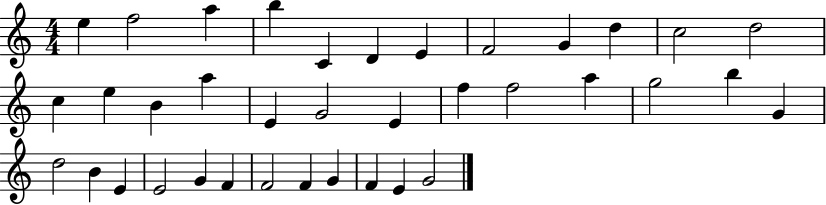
{
  \clef treble
  \numericTimeSignature
  \time 4/4
  \key c \major
  e''4 f''2 a''4 | b''4 c'4 d'4 e'4 | f'2 g'4 d''4 | c''2 d''2 | \break c''4 e''4 b'4 a''4 | e'4 g'2 e'4 | f''4 f''2 a''4 | g''2 b''4 g'4 | \break d''2 b'4 e'4 | e'2 g'4 f'4 | f'2 f'4 g'4 | f'4 e'4 g'2 | \break \bar "|."
}